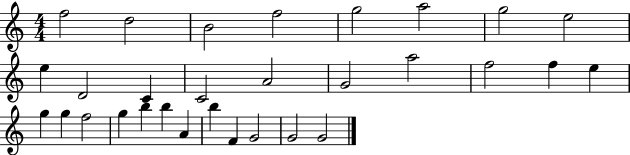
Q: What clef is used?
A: treble